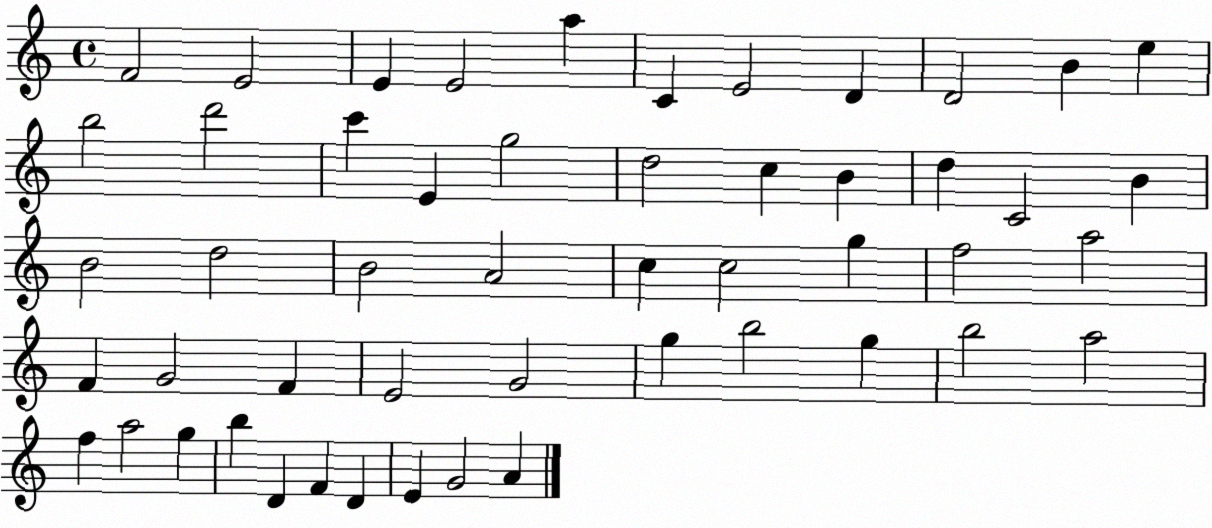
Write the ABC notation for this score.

X:1
T:
M:C
L:1/8
K:C
F4 E4 | E2 E4 a2 | C2 E4 D2 | D4 B2 e2 |
b4 d'4 | c'2 E2 g4 | d4 c2 B2 | d2 C4 B2 |
B4 d4 | B4 A4 | c2 c4 g2 | f4 a4 |
F2 G4 F2 | E4 G4 | g2 b4 g2 | b4 a4 |
f2 a4 g2 | b2 D2 F2 D2 | E2 G4 A2 |]